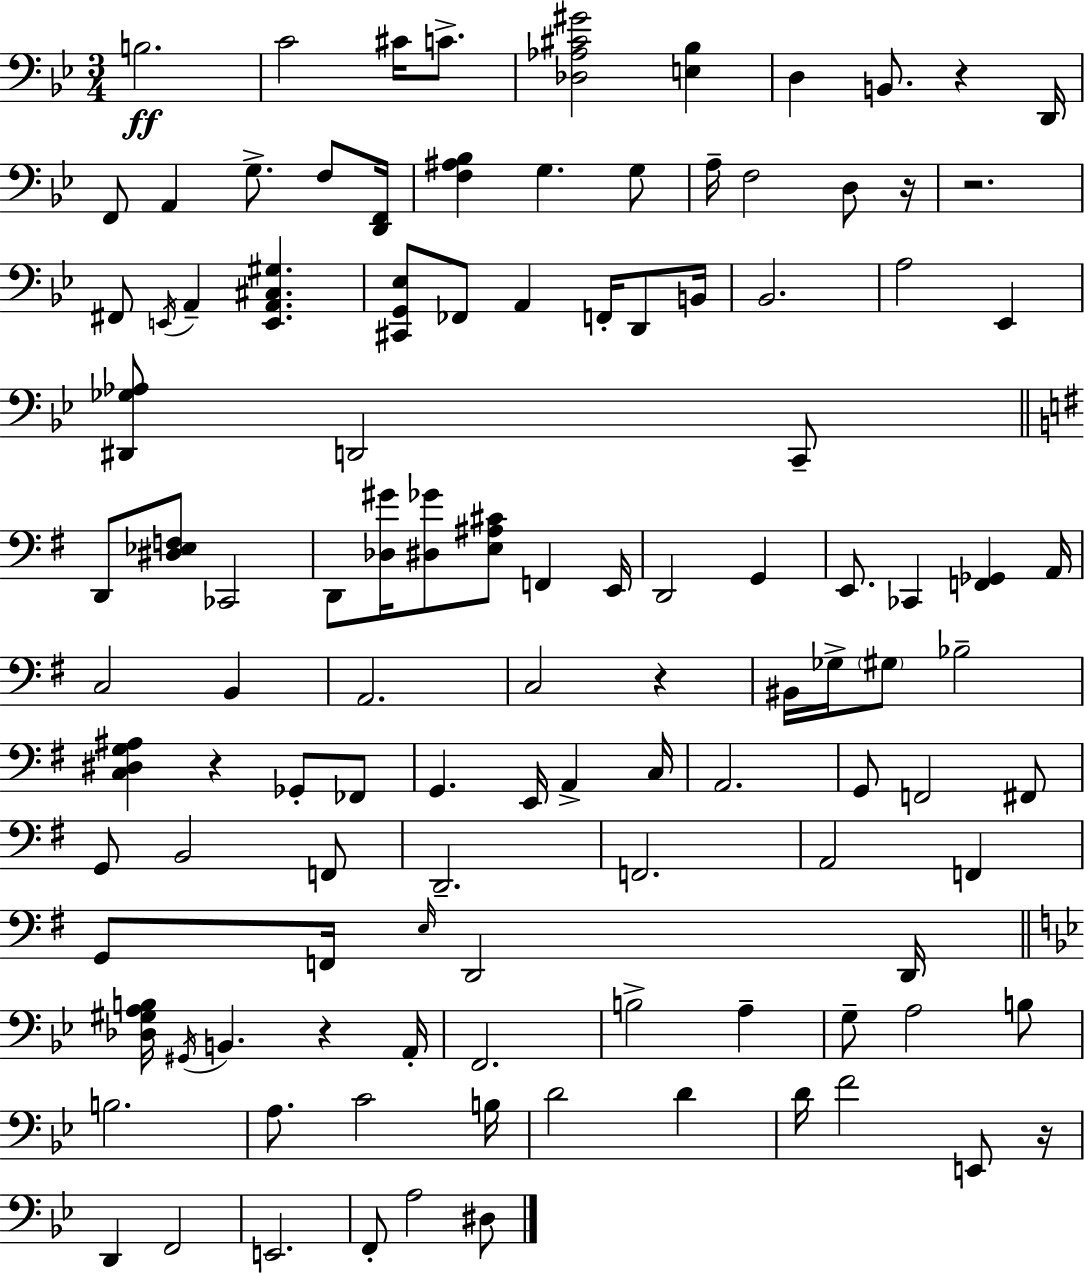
B3/h. C4/h C#4/s C4/e. [Db3,Ab3,C#4,G#4]/h [E3,Bb3]/q D3/q B2/e. R/q D2/s F2/e A2/q G3/e. F3/e [D2,F2]/s [F3,A#3,Bb3]/q G3/q. G3/e A3/s F3/h D3/e R/s R/h. F#2/e {E2/s} A2/q [E2,A2,C#3,G#3]/q. [C#2,G2,Eb3]/e Fb2/e A2/q F2/s D2/e B2/s Bb2/h. A3/h Eb2/q [D#2,Gb3,Ab3]/e D2/h C2/e D2/e [D#3,Eb3,F3]/e Cb2/h D2/e [Db3,G#4]/s [D#3,Gb4]/e [E3,A#3,C#4]/e F2/q E2/s D2/h G2/q E2/e. Cb2/q [F2,Gb2]/q A2/s C3/h B2/q A2/h. C3/h R/q B#2/s Gb3/s G#3/e Bb3/h [C3,D#3,G3,A#3]/q R/q Gb2/e Fb2/e G2/q. E2/s A2/q C3/s A2/h. G2/e F2/h F#2/e G2/e B2/h F2/e D2/h. F2/h. A2/h F2/q G2/e F2/s {E3/s} D2/h D2/s [Db3,G#3,A3,B3]/s {G#2/s} B2/q. R/q A2/s F2/h. B3/h A3/q G3/e A3/h B3/e B3/h. A3/e. C4/h B3/s D4/h D4/q D4/s F4/h E2/e R/s D2/q F2/h E2/h. F2/e A3/h D#3/e